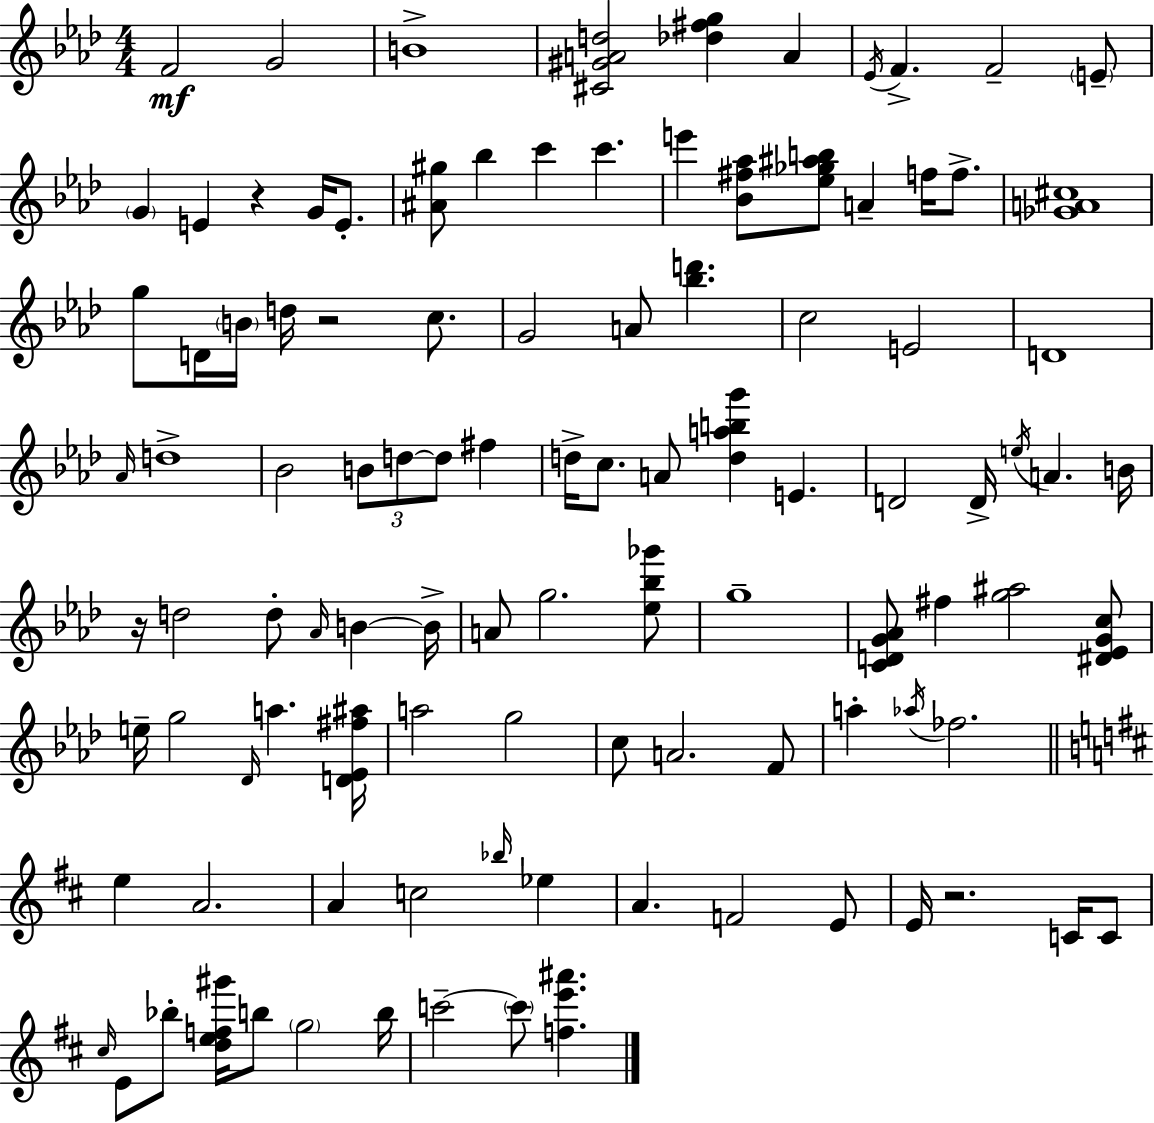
F4/h G4/h B4/w [C#4,G#4,A4,D5]/h [Db5,F#5,G5]/q A4/q {Eb4/s} F4/q. F4/h E4/e G4/q E4/q R/q G4/s E4/e. [A#4,G#5]/e Bb5/q C6/q C6/q. E6/q [Bb4,F#5,Ab5]/e [Eb5,Gb5,A#5,B5]/e A4/q F5/s F5/e. [Gb4,A4,C#5]/w G5/e D4/s B4/s D5/s R/h C5/e. G4/h A4/e [Bb5,D6]/q. C5/h E4/h D4/w {Ab4/s} D5/w Bb4/h 3(B4/e D5/e D5/e) F#5/q D5/s C5/e. A4/e [D5,A5,B5,G6]/q E4/q. D4/h D4/s {E5/s} A4/q. B4/s R/s D5/h D5/e {Ab4/s} B4/q B4/s A4/e G5/h. [Eb5,Bb5,Gb6]/e G5/w [C4,D4,G4,Ab4]/e F#5/q [G5,A#5]/h [D#4,Eb4,G4,C5]/e E5/s G5/h {Db4/s} A5/q. [D4,Eb4,F#5,A#5]/s A5/h G5/h C5/e A4/h. F4/e A5/q {Ab5/s} Fb5/h. E5/q A4/h. A4/q C5/h {Bb5/s} Eb5/q A4/q. F4/h E4/e E4/s R/h. C4/s C4/e {C#5/s} E4/e Bb5/e [D5,E5,F5,G#6]/s B5/e G5/h B5/s C6/h C6/e [F5,E6,A#6]/q.